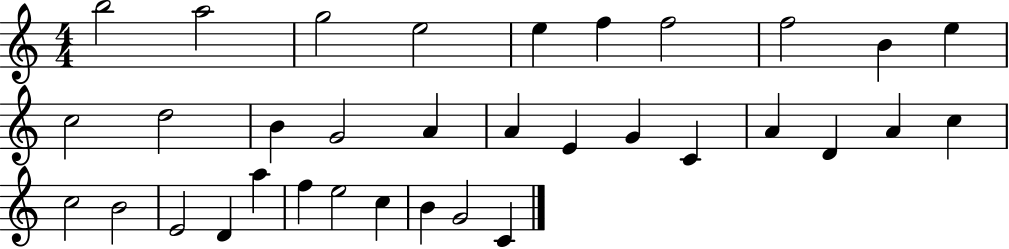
X:1
T:
M:4/4
L:1/8
K:C
b4 a4 | g4 e4 | e2 f2 f4 | f4 B2 e2 |
c4 d4 | B2 G4 A2 | A2 E2 G2 C2 | A2 D2 A2 c2 |
c4 B4 | E4 D2 a2 | f2 e4 c2 | B2 G4 C2 |]